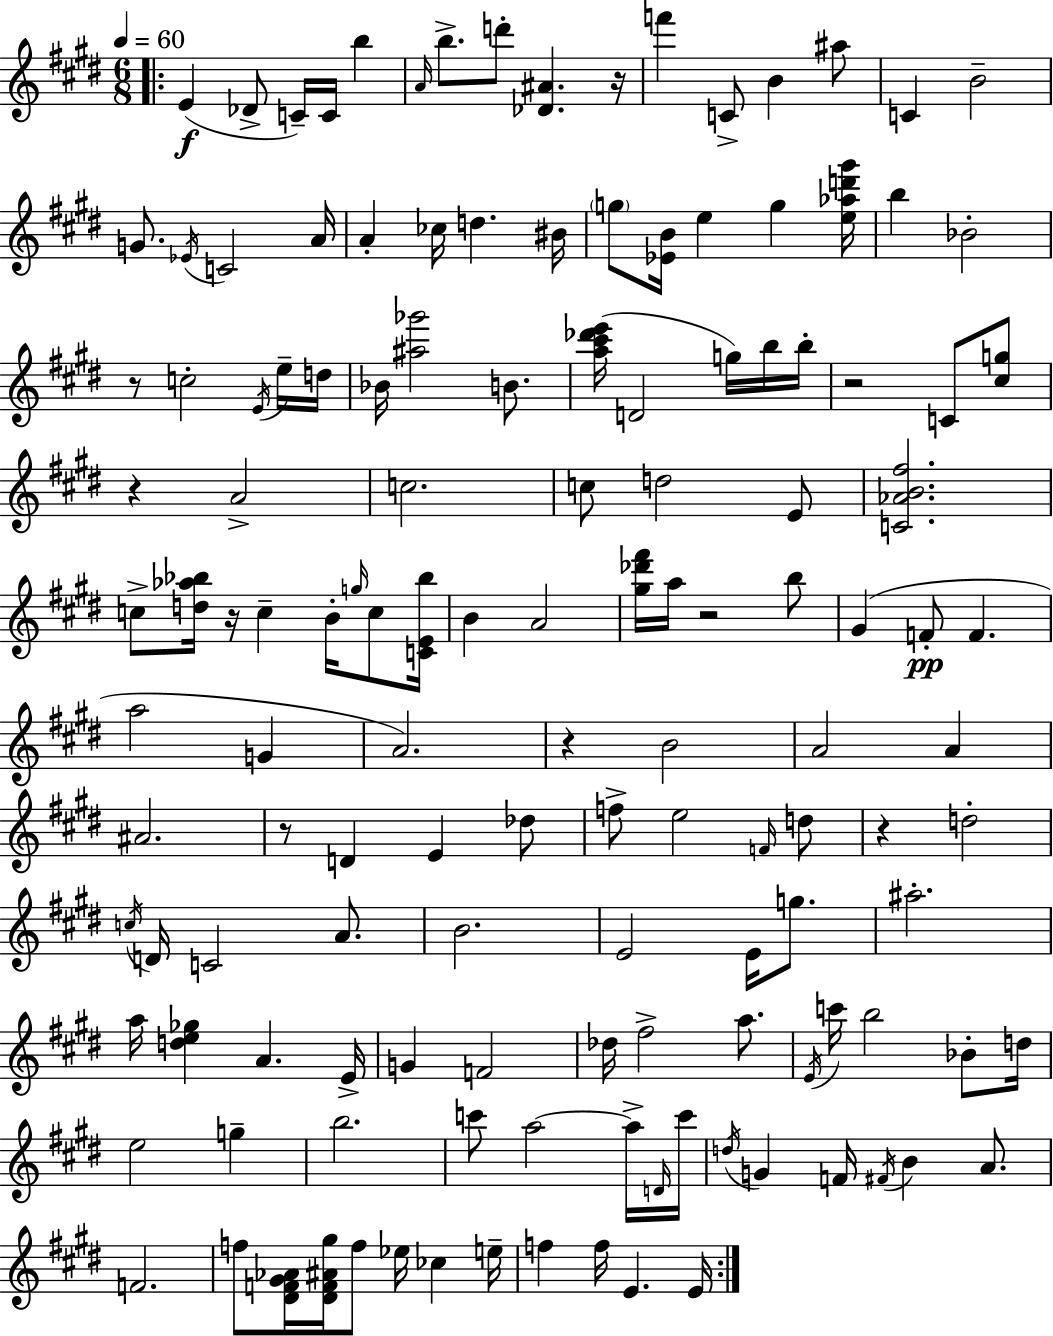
{
  \clef treble
  \numericTimeSignature
  \time 6/8
  \key e \major
  \tempo 4 = 60
  \repeat volta 2 { \bar ".|:" e'4(\f des'8-> c'16--) c'16 b''4 | \grace { a'16 } b''8.-> d'''8-. <des' ais'>4. r16 | f'''4 c'8-> b'4 ais''8 | c'4 b'2-- | \break g'8. \acciaccatura { ees'16 } c'2 a'16 | a'4-. ces''16 d''4. bis'16 | \parenthesize g''8 <ees' b'>16 e''4 g''4 <e'' aes'' d''' gis'''>16 | b''4 bes'2-. | \break r8 c''2-. \acciaccatura { e'16 } e''16-- d''16 | bes'16 <ais'' ges'''>2 b'8. | <a'' cis''' des''' e'''>16( d'2 g''16) b''16 b''16-. | r2 c'8 <cis'' g''>8 | \break r4 a'2-> | c''2. | c''8 d''2 e'8 | <c' aes' b' fis''>2. | \break c''8-> <d'' aes'' bes''>16 r16 c''4-- b'16-. \grace { g''16 } c''8 <c' e' bes''>16 | b'4 a'2 | <gis'' des''' fis'''>16 a''16 r2 b''8 | gis'4( f'8-.\pp f'4. | \break a''2 g'4 | a'2.) | r4 b'2 | a'2 a'4 | \break ais'2. | r8 d'4 e'4 des''8 | f''8-> e''2 \grace { f'16 } d''8 | r4 d''2-. | \break \acciaccatura { c''16 } d'16 c'2 a'8. | b'2. | e'2 e'16 g''8. | ais''2.-. | \break a''16 <d'' e'' ges''>4 a'4. e'16-> | g'4 f'2 | des''16 fis''2-> a''8. | \acciaccatura { e'16 } c'''16 b''2 bes'8-. d''16 | \break e''2 g''4-- | b''2. | c'''8 a''2~ a''16-> \grace { d'16 } c'''16 | \acciaccatura { d''16 } g'4 f'16 \acciaccatura { fis'16 } b'4 a'8. | \break f'2. | f''8 <dis' f' gis' aes'>16 <dis' f' ais' gis''>16 f''8 ees''16 ces''4 e''16-- | f''4 f''16 e'4. e'16 | }
}